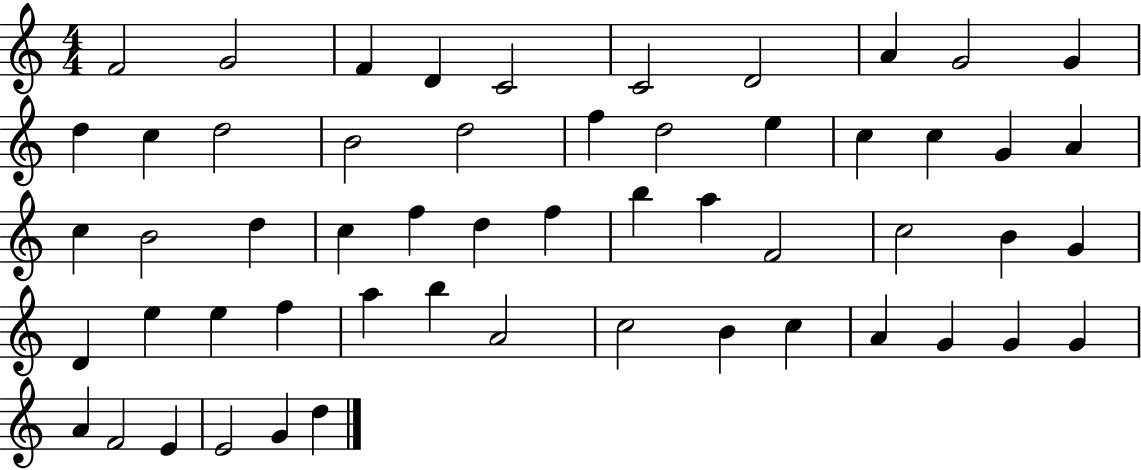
X:1
T:
M:4/4
L:1/8
K:C
F4 G4 | F2 D2 C4 | C4 D4 | A2 G4 G2 |
d2 c2 d4 | B4 d4 | f2 d4 e2 | c2 c2 G2 A2 |
c2 B4 d2 | c2 f2 d2 f2 | b2 a2 F4 | c4 B2 G2 |
D2 e2 e2 f2 | a2 b2 A4 | c4 B2 c2 | A2 G2 G2 G2 |
A2 F4 E2 | E4 G2 d2 |]